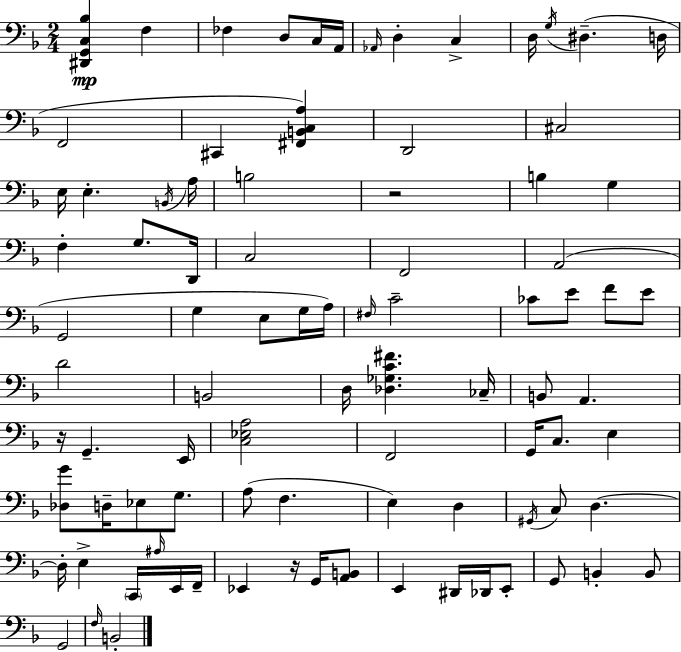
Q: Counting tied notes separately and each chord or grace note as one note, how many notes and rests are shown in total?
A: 89